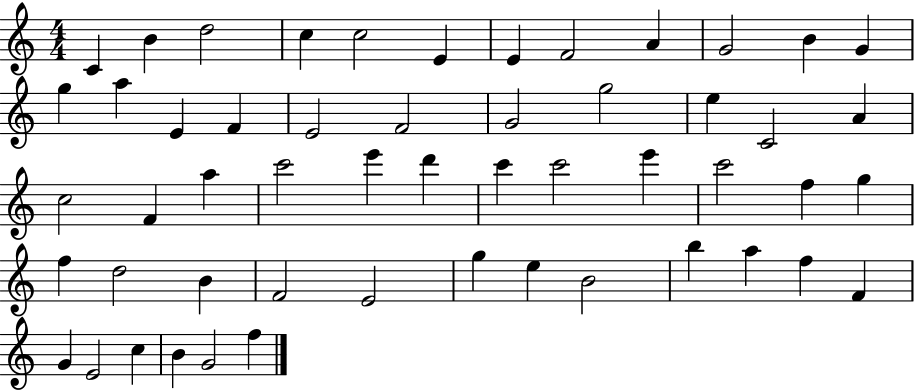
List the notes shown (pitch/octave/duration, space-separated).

C4/q B4/q D5/h C5/q C5/h E4/q E4/q F4/h A4/q G4/h B4/q G4/q G5/q A5/q E4/q F4/q E4/h F4/h G4/h G5/h E5/q C4/h A4/q C5/h F4/q A5/q C6/h E6/q D6/q C6/q C6/h E6/q C6/h F5/q G5/q F5/q D5/h B4/q F4/h E4/h G5/q E5/q B4/h B5/q A5/q F5/q F4/q G4/q E4/h C5/q B4/q G4/h F5/q